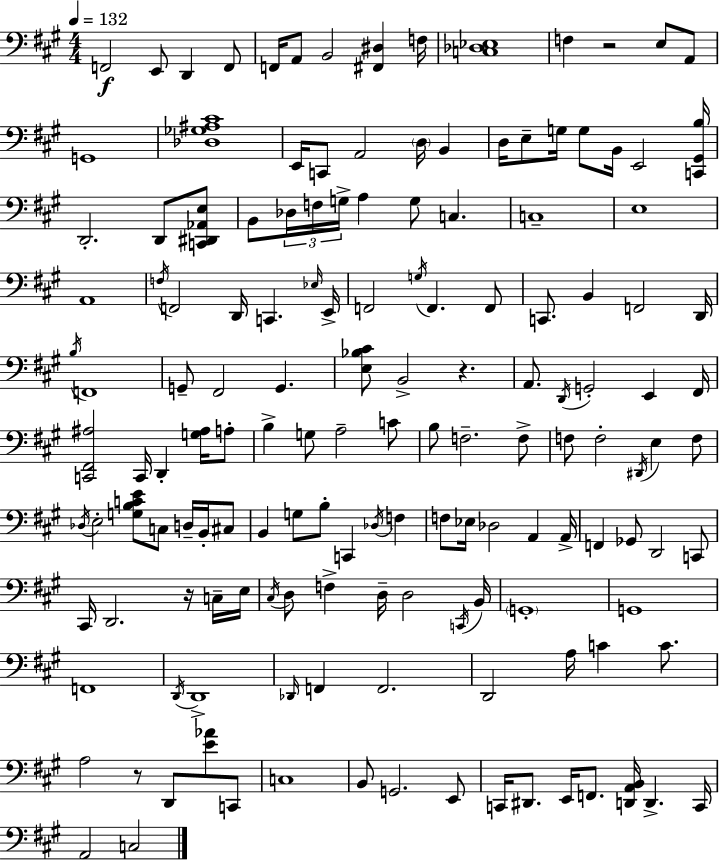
F2/h E2/e D2/q F2/e F2/s A2/e B2/h [F#2,D#3]/q F3/s [C3,Db3,Eb3]/w F3/q R/h E3/e A2/e G2/w [Db3,Gb3,A#3,C#4]/w E2/s C2/e A2/h D3/s B2/q D3/s E3/e G3/s G3/e B2/s E2/h [C2,G#2,B3]/s D2/h. D2/e [C2,D#2,Ab2,E3]/e B2/e 3(Db3/s F3/s G3/s) A3/q G3/e C3/q. C3/w E3/w A2/w {F3/s} F2/h D2/s C2/q. {Eb3/s} E2/s F2/h {G3/s} F2/q. F2/e C2/e. B2/q F2/h D2/s {B3/s} F2/w G2/e F#2/h G2/q. [E3,Bb3,C#4]/e B2/h R/q. A2/e. {D2/s} G2/h E2/q F#2/s [C2,F#2,A#3]/h C2/s D2/q [G3,A#3]/s A3/e B3/q G3/e A3/h C4/e B3/e F3/h. F3/e F3/e F3/h {D#2/s} E3/q F3/e {Db3/s} E3/h [G3,B3,C4,E4]/e C3/e D3/s B2/s C#3/e B2/q G3/e B3/e C2/q {Db3/s} F3/q F3/e Eb3/s Db3/h A2/q A2/s F2/q Gb2/e D2/h C2/e C#2/s D2/h. R/s C3/s E3/s {C#3/s} D3/e F3/q D3/s D3/h {C2/s} B2/s G2/w G2/w F2/w {D2/s} D2/w {Db2/s} F2/q F2/h. D2/h A3/s C4/q C4/e. A3/h R/e D2/e [E4,Ab4]/e C2/e C3/w B2/e G2/h. E2/e C2/s D#2/e. E2/s F2/e. [D2,A2,B2]/s D2/q. C2/s A2/h C3/h